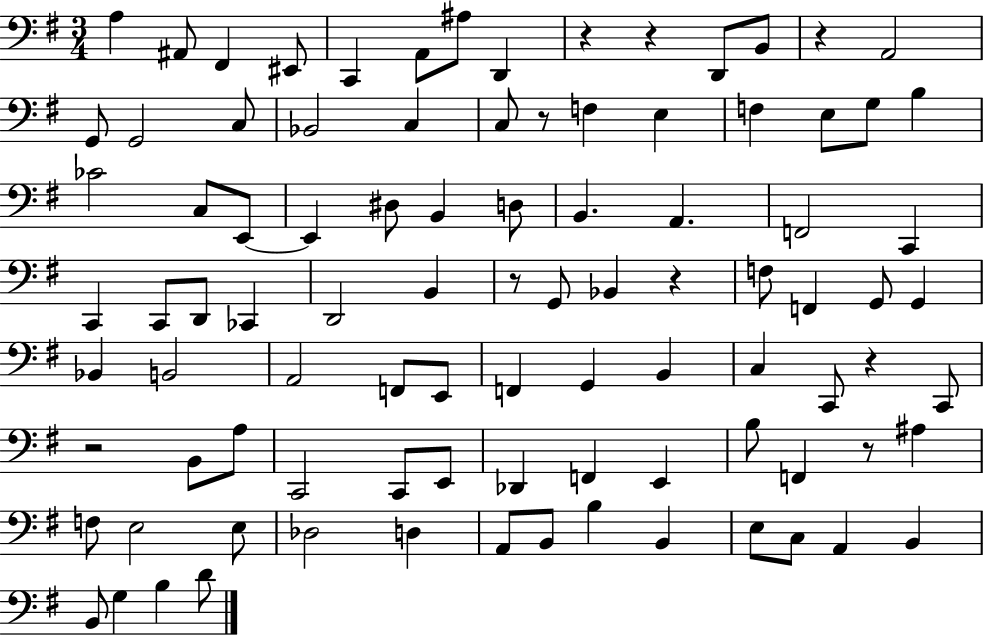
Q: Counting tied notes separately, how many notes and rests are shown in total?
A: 94